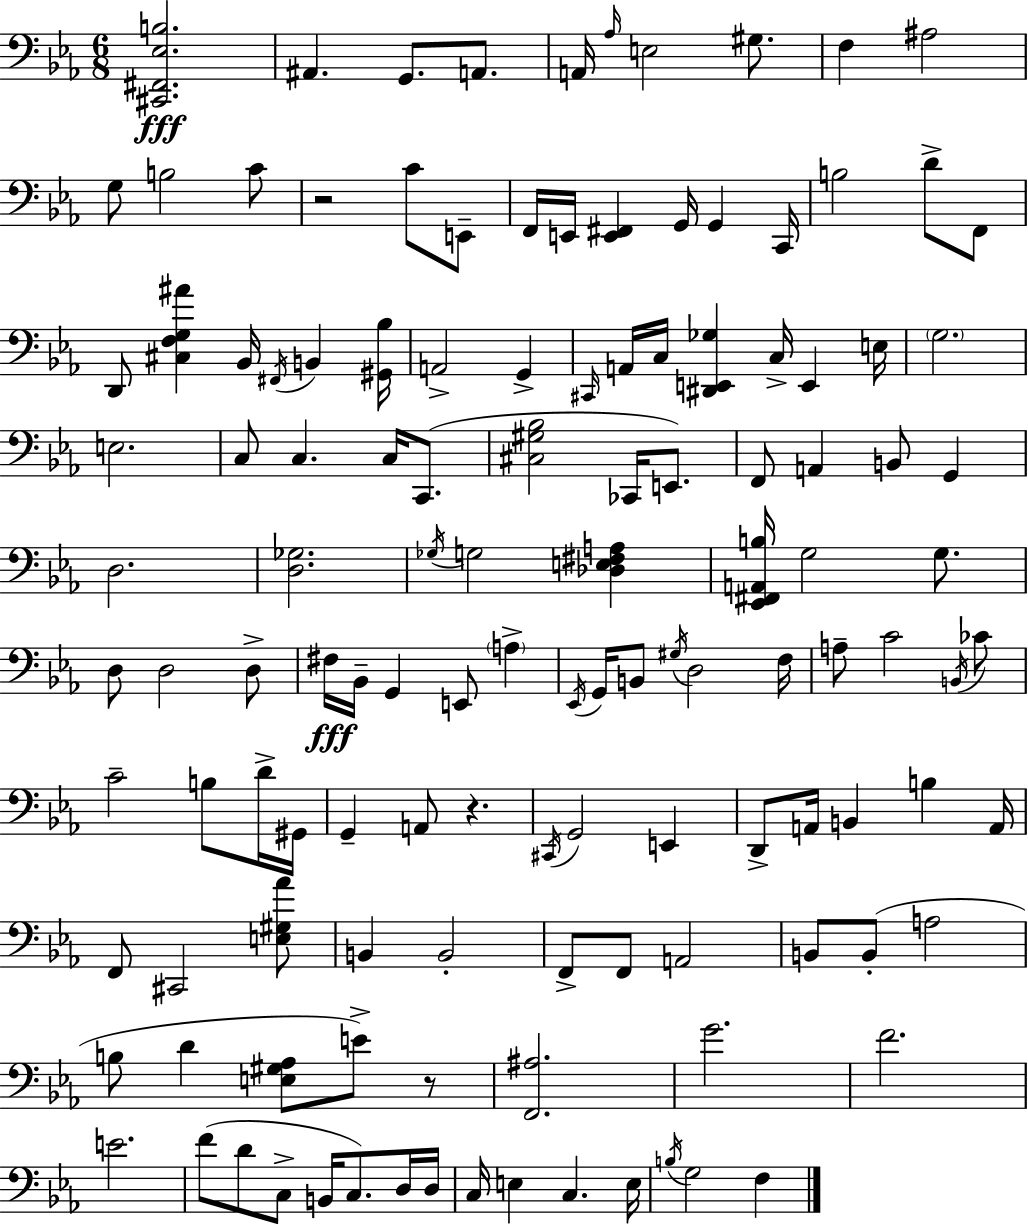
{
  \clef bass
  \numericTimeSignature
  \time 6/8
  \key c \minor
  <cis, fis, ees b>2.\fff | ais,4. g,8. a,8. | a,16 \grace { aes16 } e2 gis8. | f4 ais2 | \break g8 b2 c'8 | r2 c'8 e,8-- | f,16 e,16 <e, fis,>4 g,16 g,4 c,16 | b2 d'8-> f,8 | \break d,8 <cis f g ais'>4 bes,16 \acciaccatura { fis,16 } b,4 <gis, bes>16 | a,2-> g,4-> | \grace { cis,16 } a,16 c16 <dis, e, ges>4 c16-> e,4 e16 | \parenthesize g2. | \break e2. | c8 c4. c16 c,8.( | <cis gis bes>2 ces,16 e,8.) | f,8 a,4 b,8 g,4 | \break d2. | <d ges>2. | \acciaccatura { ges16 } g2 <des e fis a>4 | <ees, fis, a, b>16 g2 g8. | \break d8 d2 d8-> | fis16\fff bes,16-- g,4 e,8 \parenthesize a4-> | \acciaccatura { ees,16 } g,16 b,8 \acciaccatura { gis16 } d2 f16 | a8-- c'2 \acciaccatura { b,16 } ces'8 | \break c'2-- b8 d'16-> gis,16 | g,4-- a,8 r4. | \acciaccatura { cis,16 } g,2 e,4 | d,8-> a,16 b,4 b4 a,16 | \break f,8 cis,2 <e gis aes'>8 | b,4 b,2-. | f,8-> f,8 a,2 | b,8 b,8-.( a2 | \break b8 d'4 <e gis aes>8 e'8->) r8 | <f, ais>2. | g'2. | f'2. | \break e'2. | f'8( d'8 c8-> b,16 c8.) d16 d16 | c16 e4 c4. e16 | \acciaccatura { b16 } g2 f4 | \break \bar "|."
}